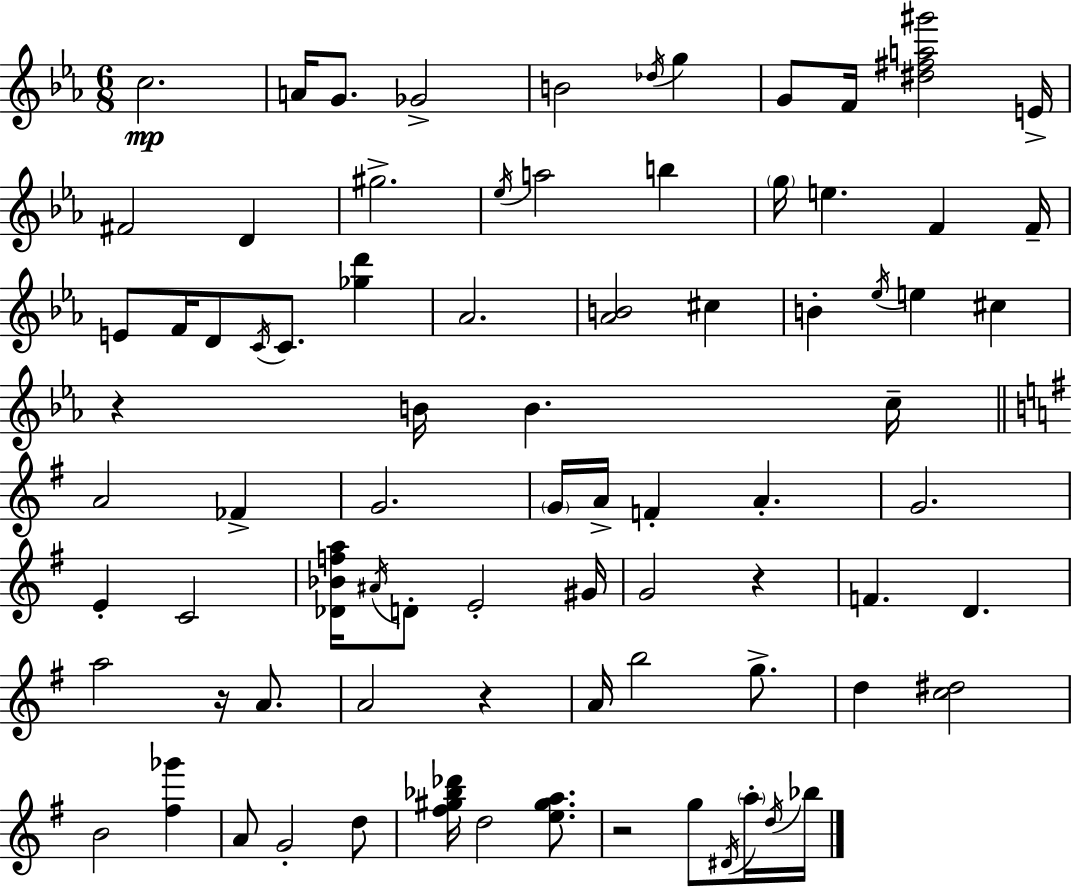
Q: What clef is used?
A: treble